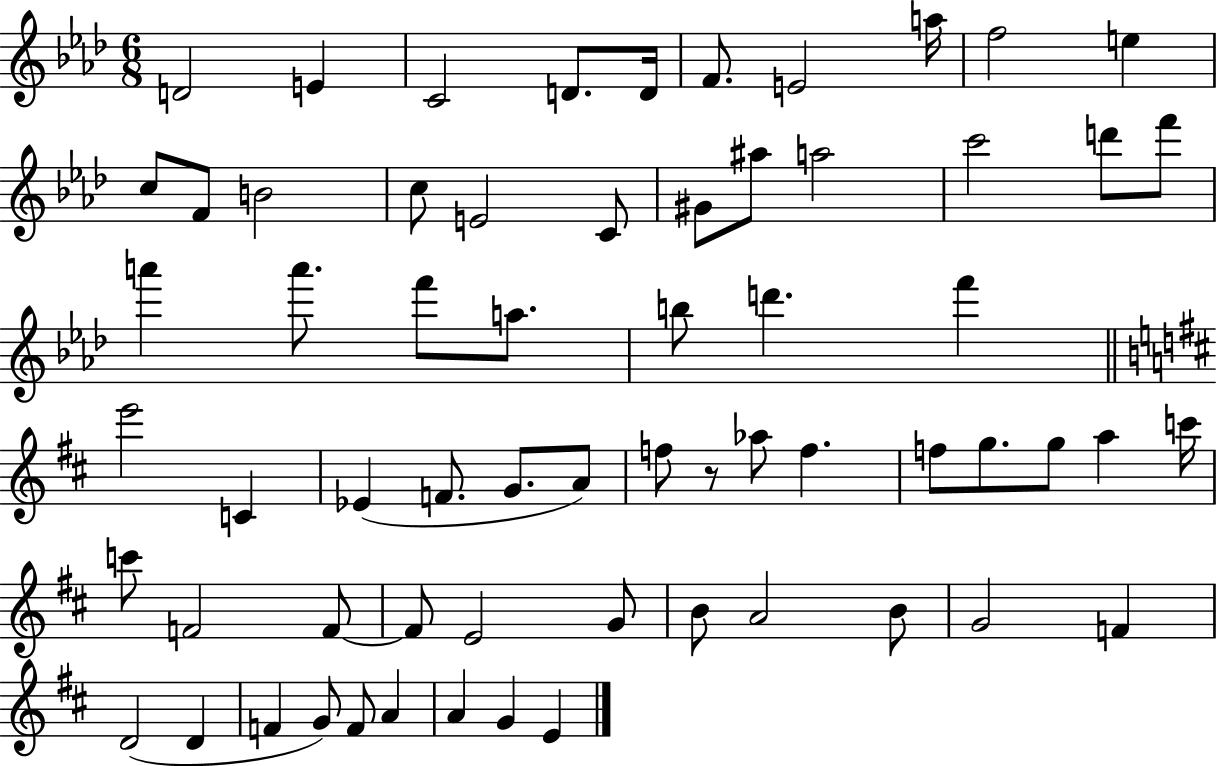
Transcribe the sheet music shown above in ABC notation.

X:1
T:
M:6/8
L:1/8
K:Ab
=D4 =E2 | C4 =D3/2 =D/2 | F3/2 =E4 =a/2 | f4 =e2 |
c F =B4 | c =E4 C | ^G ^a =a4 | c'4 =d' f' |
=a'2 =a'3/2 f' =a3/2 | =b =d'3 f'2 ||
K:D
e'4 =C2 | (_E2 =F3/2 G3/2 A) | =f z _a =f3 | =f g3/2 g a2 =c'/2 |
=c' =F4 =F- | =F E4 G | B A4 B | G4 =F2 |
(D4 D2 | =F2 G) =F A2 | A2 G2 E2 |]